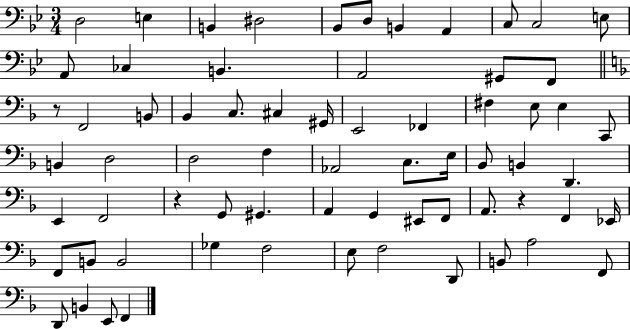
{
  \clef bass
  \numericTimeSignature
  \time 3/4
  \key bes \major
  d2 e4 | b,4 dis2 | bes,8 d8 b,4 a,4 | c8 c2 e8 | \break a,8 ces4 b,4. | a,2 gis,8 f,8 | \bar "||" \break \key f \major r8 f,2 b,8 | bes,4 c8. cis4 gis,16 | e,2 fes,4 | fis4 e8 e4 c,8 | \break b,4 d2 | d2 f4 | aes,2 c8. e16 | bes,8 b,4 d,4. | \break e,4 f,2 | r4 g,8 gis,4. | a,4 g,4 eis,8 f,8 | a,8. r4 f,4 ees,16 | \break f,8 b,8 b,2 | ges4 f2 | e8 f2 d,8 | b,8 a2 f,8 | \break d,8 b,4 e,8 f,4 | \bar "|."
}